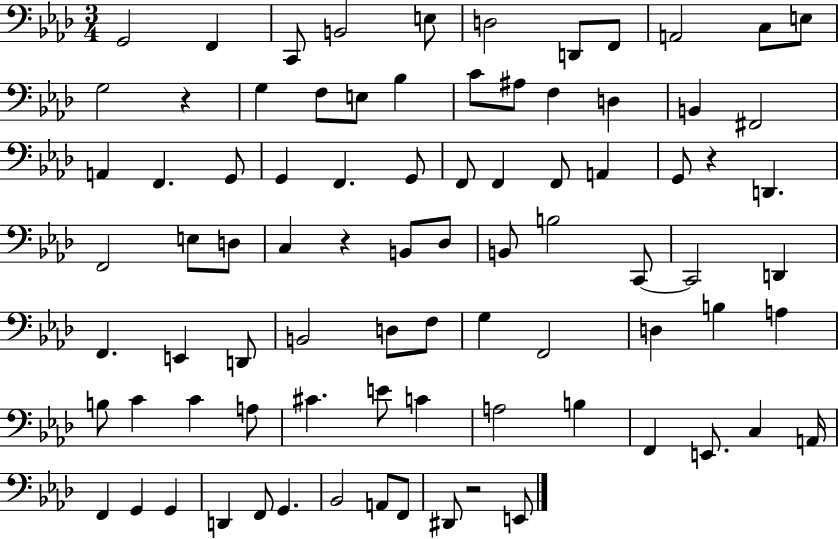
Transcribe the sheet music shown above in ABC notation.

X:1
T:
M:3/4
L:1/8
K:Ab clef=bass
G,,4 F,,2 | C,, =B,,4 =E, | =D,4 =D,, F,, | =A,,4 C, =E, |
G,4 z2 | G,2 F, =E, B,2 | C ^A, F,2 =D,2 | =B,,2 ^F,,4 |
=A,,2 F,,3 G,, | G,,2 F,,3 G,, | F,, F,,2 F,, =A,,2 | G,, z2 =D,,3 |
F,,4 =E, =D, | C,2 z2 =B,, D, | =B,, =B,4 C,,- | C,,4 =D,,2 |
F,,3 =E,,2 =D,, | =B,,4 =D, F, | G,2 F,,4 | =D,2 =B,2 =A,2 |
=B, C2 C2 =A, | ^C3 =E =C2 | =A,4 =B,2 | F,,2 =E,,3/2 C,2 =A,,/2 |
F,,2 G,,2 G,,2 | =D,,2 F,, G,,3 | B,,4 =A,, F,, | ^D,, z4 =E,, |]